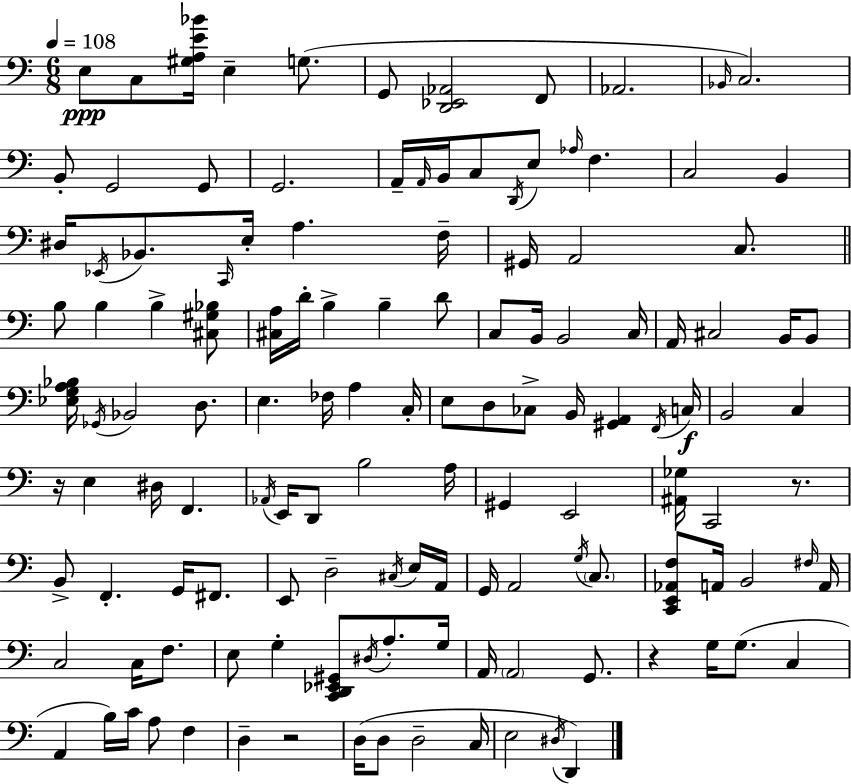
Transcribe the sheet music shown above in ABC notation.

X:1
T:
M:6/8
L:1/8
Q:1/4=108
K:Am clef=bass
!ppp!E, C, [^G,A,E_B]/2 !tenuto!E,2 (=G,3/2 | G,, [D,,_E,,_A,,]4 F,, | _A,,6 | {_B,,/2} C,6) |
.B,, G,,4 G,, | G,,6 | !tenuto!A,,/2 {A,,/2} B,,/2 C, {/D,,/2} E, {_A,/2} F,3 | C,4 B,,2 |
^D,/2 {/_E,,/2} _B,,3/2 {C,,/2} .=E,/2 A,3 !tenuto!F,/2 | ^G,,/2 A,,4 C,3/2 ||
K:C clef=bass
B, B,2 !accent!B,2 [^C,^G,_B,] | [^C,A,]/2 .D/2 !accent!B,2 !tenuto!B,2 D | C, B,,/2 B,,4 C,/2 | A,,/2 ^C,4 B,,/2 B,, |
[_E,G,A,_B,]/2 {/_G,,/2} _B,,4 D,3/2 | E,3 _F,/2 A,2 .C,/2 | E, D, !accent!_C, B,,/2 [^G,,A,,]2 {/F,,/2} !f!=C,/2 | B,,4 C,2 |
z/2 E,2 ^D,/2 F,,3 | {/_A,,/2} E,,/2 D,, B,4 =A,/2 | ^G,,2 E,,4 | [^A,,_G,]/2 C,,4 z3/2 |
!accent!B,, .F,,3 G,,/2 ^F,,3/2 | E,, !tenuto!D,4 {/^C,/2} E,/2 A,,/2 | G,,/2 A,,4 {/G,/2} C,3/2 | [C,,E,,_A,,F,] =A,,/2 B,,4 {^F,/2} =A,,/2 |
C,4 C,/2 F,3/2 | E, .G,2 [C,,D,,_E,,^G,,] {/^D,/2} .A,3/2 =G,/2 | A,,/2 A,,4 G,,3/2 | z2 G,/2 (G,3/2 C,2 |
A,,2 B,/2) C/2 A, F,2 | !tenuto!D,2 z4 | (D,/2 D, !tenuto!D,4 C,/2 | E,4 {/^D,/2} =D,,2) |]